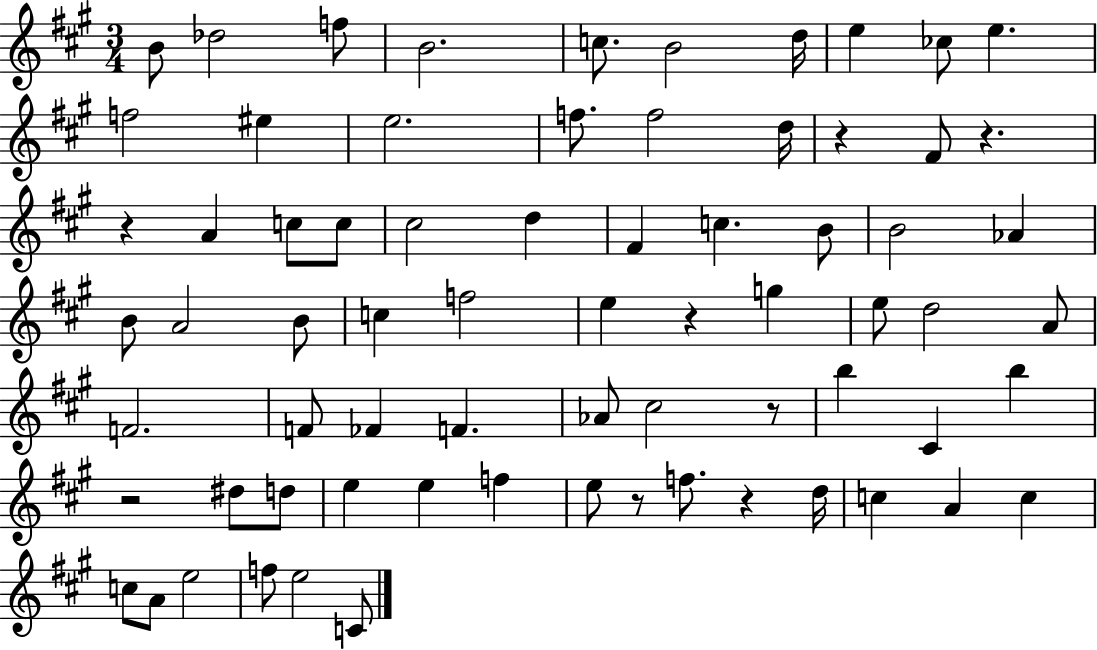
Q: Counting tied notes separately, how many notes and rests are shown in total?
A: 71